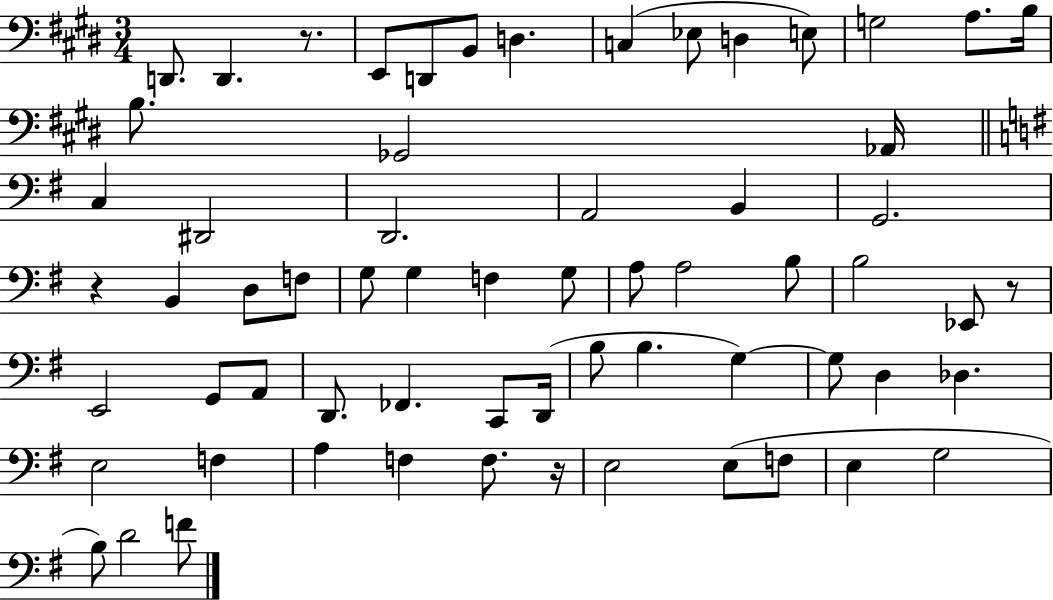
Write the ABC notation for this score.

X:1
T:
M:3/4
L:1/8
K:E clef=bass
=D,,3/2 =D,,3 z3/2 | E,, =D,, B,, =D,3 | (=C,2 _E, =D,2 =E,) | =G,4 A,3/2 B,/2 |
B,3/2 _G,,4 _A,,/2 ||
K:Em clef=bass
C,2 ^D,,4 | D,,6 | A,,4 B,,2 | G,,6 |
z2 B,,2 D, =F, | G, G,2 =F,2 G, | A, A,4 B, | B,4 _E,, z |
E,,4 G,, A,, | D,,3/2 _F,,3 C,, (D,,/2 | B, B,3 G,2-) | G, D,2 _D,3 |
E,4 =F,2 | A,2 =F,2 =F,3/2 z/2 | E,4 (E, =F, | E,2 G,4 |
B,) D4 =F |]